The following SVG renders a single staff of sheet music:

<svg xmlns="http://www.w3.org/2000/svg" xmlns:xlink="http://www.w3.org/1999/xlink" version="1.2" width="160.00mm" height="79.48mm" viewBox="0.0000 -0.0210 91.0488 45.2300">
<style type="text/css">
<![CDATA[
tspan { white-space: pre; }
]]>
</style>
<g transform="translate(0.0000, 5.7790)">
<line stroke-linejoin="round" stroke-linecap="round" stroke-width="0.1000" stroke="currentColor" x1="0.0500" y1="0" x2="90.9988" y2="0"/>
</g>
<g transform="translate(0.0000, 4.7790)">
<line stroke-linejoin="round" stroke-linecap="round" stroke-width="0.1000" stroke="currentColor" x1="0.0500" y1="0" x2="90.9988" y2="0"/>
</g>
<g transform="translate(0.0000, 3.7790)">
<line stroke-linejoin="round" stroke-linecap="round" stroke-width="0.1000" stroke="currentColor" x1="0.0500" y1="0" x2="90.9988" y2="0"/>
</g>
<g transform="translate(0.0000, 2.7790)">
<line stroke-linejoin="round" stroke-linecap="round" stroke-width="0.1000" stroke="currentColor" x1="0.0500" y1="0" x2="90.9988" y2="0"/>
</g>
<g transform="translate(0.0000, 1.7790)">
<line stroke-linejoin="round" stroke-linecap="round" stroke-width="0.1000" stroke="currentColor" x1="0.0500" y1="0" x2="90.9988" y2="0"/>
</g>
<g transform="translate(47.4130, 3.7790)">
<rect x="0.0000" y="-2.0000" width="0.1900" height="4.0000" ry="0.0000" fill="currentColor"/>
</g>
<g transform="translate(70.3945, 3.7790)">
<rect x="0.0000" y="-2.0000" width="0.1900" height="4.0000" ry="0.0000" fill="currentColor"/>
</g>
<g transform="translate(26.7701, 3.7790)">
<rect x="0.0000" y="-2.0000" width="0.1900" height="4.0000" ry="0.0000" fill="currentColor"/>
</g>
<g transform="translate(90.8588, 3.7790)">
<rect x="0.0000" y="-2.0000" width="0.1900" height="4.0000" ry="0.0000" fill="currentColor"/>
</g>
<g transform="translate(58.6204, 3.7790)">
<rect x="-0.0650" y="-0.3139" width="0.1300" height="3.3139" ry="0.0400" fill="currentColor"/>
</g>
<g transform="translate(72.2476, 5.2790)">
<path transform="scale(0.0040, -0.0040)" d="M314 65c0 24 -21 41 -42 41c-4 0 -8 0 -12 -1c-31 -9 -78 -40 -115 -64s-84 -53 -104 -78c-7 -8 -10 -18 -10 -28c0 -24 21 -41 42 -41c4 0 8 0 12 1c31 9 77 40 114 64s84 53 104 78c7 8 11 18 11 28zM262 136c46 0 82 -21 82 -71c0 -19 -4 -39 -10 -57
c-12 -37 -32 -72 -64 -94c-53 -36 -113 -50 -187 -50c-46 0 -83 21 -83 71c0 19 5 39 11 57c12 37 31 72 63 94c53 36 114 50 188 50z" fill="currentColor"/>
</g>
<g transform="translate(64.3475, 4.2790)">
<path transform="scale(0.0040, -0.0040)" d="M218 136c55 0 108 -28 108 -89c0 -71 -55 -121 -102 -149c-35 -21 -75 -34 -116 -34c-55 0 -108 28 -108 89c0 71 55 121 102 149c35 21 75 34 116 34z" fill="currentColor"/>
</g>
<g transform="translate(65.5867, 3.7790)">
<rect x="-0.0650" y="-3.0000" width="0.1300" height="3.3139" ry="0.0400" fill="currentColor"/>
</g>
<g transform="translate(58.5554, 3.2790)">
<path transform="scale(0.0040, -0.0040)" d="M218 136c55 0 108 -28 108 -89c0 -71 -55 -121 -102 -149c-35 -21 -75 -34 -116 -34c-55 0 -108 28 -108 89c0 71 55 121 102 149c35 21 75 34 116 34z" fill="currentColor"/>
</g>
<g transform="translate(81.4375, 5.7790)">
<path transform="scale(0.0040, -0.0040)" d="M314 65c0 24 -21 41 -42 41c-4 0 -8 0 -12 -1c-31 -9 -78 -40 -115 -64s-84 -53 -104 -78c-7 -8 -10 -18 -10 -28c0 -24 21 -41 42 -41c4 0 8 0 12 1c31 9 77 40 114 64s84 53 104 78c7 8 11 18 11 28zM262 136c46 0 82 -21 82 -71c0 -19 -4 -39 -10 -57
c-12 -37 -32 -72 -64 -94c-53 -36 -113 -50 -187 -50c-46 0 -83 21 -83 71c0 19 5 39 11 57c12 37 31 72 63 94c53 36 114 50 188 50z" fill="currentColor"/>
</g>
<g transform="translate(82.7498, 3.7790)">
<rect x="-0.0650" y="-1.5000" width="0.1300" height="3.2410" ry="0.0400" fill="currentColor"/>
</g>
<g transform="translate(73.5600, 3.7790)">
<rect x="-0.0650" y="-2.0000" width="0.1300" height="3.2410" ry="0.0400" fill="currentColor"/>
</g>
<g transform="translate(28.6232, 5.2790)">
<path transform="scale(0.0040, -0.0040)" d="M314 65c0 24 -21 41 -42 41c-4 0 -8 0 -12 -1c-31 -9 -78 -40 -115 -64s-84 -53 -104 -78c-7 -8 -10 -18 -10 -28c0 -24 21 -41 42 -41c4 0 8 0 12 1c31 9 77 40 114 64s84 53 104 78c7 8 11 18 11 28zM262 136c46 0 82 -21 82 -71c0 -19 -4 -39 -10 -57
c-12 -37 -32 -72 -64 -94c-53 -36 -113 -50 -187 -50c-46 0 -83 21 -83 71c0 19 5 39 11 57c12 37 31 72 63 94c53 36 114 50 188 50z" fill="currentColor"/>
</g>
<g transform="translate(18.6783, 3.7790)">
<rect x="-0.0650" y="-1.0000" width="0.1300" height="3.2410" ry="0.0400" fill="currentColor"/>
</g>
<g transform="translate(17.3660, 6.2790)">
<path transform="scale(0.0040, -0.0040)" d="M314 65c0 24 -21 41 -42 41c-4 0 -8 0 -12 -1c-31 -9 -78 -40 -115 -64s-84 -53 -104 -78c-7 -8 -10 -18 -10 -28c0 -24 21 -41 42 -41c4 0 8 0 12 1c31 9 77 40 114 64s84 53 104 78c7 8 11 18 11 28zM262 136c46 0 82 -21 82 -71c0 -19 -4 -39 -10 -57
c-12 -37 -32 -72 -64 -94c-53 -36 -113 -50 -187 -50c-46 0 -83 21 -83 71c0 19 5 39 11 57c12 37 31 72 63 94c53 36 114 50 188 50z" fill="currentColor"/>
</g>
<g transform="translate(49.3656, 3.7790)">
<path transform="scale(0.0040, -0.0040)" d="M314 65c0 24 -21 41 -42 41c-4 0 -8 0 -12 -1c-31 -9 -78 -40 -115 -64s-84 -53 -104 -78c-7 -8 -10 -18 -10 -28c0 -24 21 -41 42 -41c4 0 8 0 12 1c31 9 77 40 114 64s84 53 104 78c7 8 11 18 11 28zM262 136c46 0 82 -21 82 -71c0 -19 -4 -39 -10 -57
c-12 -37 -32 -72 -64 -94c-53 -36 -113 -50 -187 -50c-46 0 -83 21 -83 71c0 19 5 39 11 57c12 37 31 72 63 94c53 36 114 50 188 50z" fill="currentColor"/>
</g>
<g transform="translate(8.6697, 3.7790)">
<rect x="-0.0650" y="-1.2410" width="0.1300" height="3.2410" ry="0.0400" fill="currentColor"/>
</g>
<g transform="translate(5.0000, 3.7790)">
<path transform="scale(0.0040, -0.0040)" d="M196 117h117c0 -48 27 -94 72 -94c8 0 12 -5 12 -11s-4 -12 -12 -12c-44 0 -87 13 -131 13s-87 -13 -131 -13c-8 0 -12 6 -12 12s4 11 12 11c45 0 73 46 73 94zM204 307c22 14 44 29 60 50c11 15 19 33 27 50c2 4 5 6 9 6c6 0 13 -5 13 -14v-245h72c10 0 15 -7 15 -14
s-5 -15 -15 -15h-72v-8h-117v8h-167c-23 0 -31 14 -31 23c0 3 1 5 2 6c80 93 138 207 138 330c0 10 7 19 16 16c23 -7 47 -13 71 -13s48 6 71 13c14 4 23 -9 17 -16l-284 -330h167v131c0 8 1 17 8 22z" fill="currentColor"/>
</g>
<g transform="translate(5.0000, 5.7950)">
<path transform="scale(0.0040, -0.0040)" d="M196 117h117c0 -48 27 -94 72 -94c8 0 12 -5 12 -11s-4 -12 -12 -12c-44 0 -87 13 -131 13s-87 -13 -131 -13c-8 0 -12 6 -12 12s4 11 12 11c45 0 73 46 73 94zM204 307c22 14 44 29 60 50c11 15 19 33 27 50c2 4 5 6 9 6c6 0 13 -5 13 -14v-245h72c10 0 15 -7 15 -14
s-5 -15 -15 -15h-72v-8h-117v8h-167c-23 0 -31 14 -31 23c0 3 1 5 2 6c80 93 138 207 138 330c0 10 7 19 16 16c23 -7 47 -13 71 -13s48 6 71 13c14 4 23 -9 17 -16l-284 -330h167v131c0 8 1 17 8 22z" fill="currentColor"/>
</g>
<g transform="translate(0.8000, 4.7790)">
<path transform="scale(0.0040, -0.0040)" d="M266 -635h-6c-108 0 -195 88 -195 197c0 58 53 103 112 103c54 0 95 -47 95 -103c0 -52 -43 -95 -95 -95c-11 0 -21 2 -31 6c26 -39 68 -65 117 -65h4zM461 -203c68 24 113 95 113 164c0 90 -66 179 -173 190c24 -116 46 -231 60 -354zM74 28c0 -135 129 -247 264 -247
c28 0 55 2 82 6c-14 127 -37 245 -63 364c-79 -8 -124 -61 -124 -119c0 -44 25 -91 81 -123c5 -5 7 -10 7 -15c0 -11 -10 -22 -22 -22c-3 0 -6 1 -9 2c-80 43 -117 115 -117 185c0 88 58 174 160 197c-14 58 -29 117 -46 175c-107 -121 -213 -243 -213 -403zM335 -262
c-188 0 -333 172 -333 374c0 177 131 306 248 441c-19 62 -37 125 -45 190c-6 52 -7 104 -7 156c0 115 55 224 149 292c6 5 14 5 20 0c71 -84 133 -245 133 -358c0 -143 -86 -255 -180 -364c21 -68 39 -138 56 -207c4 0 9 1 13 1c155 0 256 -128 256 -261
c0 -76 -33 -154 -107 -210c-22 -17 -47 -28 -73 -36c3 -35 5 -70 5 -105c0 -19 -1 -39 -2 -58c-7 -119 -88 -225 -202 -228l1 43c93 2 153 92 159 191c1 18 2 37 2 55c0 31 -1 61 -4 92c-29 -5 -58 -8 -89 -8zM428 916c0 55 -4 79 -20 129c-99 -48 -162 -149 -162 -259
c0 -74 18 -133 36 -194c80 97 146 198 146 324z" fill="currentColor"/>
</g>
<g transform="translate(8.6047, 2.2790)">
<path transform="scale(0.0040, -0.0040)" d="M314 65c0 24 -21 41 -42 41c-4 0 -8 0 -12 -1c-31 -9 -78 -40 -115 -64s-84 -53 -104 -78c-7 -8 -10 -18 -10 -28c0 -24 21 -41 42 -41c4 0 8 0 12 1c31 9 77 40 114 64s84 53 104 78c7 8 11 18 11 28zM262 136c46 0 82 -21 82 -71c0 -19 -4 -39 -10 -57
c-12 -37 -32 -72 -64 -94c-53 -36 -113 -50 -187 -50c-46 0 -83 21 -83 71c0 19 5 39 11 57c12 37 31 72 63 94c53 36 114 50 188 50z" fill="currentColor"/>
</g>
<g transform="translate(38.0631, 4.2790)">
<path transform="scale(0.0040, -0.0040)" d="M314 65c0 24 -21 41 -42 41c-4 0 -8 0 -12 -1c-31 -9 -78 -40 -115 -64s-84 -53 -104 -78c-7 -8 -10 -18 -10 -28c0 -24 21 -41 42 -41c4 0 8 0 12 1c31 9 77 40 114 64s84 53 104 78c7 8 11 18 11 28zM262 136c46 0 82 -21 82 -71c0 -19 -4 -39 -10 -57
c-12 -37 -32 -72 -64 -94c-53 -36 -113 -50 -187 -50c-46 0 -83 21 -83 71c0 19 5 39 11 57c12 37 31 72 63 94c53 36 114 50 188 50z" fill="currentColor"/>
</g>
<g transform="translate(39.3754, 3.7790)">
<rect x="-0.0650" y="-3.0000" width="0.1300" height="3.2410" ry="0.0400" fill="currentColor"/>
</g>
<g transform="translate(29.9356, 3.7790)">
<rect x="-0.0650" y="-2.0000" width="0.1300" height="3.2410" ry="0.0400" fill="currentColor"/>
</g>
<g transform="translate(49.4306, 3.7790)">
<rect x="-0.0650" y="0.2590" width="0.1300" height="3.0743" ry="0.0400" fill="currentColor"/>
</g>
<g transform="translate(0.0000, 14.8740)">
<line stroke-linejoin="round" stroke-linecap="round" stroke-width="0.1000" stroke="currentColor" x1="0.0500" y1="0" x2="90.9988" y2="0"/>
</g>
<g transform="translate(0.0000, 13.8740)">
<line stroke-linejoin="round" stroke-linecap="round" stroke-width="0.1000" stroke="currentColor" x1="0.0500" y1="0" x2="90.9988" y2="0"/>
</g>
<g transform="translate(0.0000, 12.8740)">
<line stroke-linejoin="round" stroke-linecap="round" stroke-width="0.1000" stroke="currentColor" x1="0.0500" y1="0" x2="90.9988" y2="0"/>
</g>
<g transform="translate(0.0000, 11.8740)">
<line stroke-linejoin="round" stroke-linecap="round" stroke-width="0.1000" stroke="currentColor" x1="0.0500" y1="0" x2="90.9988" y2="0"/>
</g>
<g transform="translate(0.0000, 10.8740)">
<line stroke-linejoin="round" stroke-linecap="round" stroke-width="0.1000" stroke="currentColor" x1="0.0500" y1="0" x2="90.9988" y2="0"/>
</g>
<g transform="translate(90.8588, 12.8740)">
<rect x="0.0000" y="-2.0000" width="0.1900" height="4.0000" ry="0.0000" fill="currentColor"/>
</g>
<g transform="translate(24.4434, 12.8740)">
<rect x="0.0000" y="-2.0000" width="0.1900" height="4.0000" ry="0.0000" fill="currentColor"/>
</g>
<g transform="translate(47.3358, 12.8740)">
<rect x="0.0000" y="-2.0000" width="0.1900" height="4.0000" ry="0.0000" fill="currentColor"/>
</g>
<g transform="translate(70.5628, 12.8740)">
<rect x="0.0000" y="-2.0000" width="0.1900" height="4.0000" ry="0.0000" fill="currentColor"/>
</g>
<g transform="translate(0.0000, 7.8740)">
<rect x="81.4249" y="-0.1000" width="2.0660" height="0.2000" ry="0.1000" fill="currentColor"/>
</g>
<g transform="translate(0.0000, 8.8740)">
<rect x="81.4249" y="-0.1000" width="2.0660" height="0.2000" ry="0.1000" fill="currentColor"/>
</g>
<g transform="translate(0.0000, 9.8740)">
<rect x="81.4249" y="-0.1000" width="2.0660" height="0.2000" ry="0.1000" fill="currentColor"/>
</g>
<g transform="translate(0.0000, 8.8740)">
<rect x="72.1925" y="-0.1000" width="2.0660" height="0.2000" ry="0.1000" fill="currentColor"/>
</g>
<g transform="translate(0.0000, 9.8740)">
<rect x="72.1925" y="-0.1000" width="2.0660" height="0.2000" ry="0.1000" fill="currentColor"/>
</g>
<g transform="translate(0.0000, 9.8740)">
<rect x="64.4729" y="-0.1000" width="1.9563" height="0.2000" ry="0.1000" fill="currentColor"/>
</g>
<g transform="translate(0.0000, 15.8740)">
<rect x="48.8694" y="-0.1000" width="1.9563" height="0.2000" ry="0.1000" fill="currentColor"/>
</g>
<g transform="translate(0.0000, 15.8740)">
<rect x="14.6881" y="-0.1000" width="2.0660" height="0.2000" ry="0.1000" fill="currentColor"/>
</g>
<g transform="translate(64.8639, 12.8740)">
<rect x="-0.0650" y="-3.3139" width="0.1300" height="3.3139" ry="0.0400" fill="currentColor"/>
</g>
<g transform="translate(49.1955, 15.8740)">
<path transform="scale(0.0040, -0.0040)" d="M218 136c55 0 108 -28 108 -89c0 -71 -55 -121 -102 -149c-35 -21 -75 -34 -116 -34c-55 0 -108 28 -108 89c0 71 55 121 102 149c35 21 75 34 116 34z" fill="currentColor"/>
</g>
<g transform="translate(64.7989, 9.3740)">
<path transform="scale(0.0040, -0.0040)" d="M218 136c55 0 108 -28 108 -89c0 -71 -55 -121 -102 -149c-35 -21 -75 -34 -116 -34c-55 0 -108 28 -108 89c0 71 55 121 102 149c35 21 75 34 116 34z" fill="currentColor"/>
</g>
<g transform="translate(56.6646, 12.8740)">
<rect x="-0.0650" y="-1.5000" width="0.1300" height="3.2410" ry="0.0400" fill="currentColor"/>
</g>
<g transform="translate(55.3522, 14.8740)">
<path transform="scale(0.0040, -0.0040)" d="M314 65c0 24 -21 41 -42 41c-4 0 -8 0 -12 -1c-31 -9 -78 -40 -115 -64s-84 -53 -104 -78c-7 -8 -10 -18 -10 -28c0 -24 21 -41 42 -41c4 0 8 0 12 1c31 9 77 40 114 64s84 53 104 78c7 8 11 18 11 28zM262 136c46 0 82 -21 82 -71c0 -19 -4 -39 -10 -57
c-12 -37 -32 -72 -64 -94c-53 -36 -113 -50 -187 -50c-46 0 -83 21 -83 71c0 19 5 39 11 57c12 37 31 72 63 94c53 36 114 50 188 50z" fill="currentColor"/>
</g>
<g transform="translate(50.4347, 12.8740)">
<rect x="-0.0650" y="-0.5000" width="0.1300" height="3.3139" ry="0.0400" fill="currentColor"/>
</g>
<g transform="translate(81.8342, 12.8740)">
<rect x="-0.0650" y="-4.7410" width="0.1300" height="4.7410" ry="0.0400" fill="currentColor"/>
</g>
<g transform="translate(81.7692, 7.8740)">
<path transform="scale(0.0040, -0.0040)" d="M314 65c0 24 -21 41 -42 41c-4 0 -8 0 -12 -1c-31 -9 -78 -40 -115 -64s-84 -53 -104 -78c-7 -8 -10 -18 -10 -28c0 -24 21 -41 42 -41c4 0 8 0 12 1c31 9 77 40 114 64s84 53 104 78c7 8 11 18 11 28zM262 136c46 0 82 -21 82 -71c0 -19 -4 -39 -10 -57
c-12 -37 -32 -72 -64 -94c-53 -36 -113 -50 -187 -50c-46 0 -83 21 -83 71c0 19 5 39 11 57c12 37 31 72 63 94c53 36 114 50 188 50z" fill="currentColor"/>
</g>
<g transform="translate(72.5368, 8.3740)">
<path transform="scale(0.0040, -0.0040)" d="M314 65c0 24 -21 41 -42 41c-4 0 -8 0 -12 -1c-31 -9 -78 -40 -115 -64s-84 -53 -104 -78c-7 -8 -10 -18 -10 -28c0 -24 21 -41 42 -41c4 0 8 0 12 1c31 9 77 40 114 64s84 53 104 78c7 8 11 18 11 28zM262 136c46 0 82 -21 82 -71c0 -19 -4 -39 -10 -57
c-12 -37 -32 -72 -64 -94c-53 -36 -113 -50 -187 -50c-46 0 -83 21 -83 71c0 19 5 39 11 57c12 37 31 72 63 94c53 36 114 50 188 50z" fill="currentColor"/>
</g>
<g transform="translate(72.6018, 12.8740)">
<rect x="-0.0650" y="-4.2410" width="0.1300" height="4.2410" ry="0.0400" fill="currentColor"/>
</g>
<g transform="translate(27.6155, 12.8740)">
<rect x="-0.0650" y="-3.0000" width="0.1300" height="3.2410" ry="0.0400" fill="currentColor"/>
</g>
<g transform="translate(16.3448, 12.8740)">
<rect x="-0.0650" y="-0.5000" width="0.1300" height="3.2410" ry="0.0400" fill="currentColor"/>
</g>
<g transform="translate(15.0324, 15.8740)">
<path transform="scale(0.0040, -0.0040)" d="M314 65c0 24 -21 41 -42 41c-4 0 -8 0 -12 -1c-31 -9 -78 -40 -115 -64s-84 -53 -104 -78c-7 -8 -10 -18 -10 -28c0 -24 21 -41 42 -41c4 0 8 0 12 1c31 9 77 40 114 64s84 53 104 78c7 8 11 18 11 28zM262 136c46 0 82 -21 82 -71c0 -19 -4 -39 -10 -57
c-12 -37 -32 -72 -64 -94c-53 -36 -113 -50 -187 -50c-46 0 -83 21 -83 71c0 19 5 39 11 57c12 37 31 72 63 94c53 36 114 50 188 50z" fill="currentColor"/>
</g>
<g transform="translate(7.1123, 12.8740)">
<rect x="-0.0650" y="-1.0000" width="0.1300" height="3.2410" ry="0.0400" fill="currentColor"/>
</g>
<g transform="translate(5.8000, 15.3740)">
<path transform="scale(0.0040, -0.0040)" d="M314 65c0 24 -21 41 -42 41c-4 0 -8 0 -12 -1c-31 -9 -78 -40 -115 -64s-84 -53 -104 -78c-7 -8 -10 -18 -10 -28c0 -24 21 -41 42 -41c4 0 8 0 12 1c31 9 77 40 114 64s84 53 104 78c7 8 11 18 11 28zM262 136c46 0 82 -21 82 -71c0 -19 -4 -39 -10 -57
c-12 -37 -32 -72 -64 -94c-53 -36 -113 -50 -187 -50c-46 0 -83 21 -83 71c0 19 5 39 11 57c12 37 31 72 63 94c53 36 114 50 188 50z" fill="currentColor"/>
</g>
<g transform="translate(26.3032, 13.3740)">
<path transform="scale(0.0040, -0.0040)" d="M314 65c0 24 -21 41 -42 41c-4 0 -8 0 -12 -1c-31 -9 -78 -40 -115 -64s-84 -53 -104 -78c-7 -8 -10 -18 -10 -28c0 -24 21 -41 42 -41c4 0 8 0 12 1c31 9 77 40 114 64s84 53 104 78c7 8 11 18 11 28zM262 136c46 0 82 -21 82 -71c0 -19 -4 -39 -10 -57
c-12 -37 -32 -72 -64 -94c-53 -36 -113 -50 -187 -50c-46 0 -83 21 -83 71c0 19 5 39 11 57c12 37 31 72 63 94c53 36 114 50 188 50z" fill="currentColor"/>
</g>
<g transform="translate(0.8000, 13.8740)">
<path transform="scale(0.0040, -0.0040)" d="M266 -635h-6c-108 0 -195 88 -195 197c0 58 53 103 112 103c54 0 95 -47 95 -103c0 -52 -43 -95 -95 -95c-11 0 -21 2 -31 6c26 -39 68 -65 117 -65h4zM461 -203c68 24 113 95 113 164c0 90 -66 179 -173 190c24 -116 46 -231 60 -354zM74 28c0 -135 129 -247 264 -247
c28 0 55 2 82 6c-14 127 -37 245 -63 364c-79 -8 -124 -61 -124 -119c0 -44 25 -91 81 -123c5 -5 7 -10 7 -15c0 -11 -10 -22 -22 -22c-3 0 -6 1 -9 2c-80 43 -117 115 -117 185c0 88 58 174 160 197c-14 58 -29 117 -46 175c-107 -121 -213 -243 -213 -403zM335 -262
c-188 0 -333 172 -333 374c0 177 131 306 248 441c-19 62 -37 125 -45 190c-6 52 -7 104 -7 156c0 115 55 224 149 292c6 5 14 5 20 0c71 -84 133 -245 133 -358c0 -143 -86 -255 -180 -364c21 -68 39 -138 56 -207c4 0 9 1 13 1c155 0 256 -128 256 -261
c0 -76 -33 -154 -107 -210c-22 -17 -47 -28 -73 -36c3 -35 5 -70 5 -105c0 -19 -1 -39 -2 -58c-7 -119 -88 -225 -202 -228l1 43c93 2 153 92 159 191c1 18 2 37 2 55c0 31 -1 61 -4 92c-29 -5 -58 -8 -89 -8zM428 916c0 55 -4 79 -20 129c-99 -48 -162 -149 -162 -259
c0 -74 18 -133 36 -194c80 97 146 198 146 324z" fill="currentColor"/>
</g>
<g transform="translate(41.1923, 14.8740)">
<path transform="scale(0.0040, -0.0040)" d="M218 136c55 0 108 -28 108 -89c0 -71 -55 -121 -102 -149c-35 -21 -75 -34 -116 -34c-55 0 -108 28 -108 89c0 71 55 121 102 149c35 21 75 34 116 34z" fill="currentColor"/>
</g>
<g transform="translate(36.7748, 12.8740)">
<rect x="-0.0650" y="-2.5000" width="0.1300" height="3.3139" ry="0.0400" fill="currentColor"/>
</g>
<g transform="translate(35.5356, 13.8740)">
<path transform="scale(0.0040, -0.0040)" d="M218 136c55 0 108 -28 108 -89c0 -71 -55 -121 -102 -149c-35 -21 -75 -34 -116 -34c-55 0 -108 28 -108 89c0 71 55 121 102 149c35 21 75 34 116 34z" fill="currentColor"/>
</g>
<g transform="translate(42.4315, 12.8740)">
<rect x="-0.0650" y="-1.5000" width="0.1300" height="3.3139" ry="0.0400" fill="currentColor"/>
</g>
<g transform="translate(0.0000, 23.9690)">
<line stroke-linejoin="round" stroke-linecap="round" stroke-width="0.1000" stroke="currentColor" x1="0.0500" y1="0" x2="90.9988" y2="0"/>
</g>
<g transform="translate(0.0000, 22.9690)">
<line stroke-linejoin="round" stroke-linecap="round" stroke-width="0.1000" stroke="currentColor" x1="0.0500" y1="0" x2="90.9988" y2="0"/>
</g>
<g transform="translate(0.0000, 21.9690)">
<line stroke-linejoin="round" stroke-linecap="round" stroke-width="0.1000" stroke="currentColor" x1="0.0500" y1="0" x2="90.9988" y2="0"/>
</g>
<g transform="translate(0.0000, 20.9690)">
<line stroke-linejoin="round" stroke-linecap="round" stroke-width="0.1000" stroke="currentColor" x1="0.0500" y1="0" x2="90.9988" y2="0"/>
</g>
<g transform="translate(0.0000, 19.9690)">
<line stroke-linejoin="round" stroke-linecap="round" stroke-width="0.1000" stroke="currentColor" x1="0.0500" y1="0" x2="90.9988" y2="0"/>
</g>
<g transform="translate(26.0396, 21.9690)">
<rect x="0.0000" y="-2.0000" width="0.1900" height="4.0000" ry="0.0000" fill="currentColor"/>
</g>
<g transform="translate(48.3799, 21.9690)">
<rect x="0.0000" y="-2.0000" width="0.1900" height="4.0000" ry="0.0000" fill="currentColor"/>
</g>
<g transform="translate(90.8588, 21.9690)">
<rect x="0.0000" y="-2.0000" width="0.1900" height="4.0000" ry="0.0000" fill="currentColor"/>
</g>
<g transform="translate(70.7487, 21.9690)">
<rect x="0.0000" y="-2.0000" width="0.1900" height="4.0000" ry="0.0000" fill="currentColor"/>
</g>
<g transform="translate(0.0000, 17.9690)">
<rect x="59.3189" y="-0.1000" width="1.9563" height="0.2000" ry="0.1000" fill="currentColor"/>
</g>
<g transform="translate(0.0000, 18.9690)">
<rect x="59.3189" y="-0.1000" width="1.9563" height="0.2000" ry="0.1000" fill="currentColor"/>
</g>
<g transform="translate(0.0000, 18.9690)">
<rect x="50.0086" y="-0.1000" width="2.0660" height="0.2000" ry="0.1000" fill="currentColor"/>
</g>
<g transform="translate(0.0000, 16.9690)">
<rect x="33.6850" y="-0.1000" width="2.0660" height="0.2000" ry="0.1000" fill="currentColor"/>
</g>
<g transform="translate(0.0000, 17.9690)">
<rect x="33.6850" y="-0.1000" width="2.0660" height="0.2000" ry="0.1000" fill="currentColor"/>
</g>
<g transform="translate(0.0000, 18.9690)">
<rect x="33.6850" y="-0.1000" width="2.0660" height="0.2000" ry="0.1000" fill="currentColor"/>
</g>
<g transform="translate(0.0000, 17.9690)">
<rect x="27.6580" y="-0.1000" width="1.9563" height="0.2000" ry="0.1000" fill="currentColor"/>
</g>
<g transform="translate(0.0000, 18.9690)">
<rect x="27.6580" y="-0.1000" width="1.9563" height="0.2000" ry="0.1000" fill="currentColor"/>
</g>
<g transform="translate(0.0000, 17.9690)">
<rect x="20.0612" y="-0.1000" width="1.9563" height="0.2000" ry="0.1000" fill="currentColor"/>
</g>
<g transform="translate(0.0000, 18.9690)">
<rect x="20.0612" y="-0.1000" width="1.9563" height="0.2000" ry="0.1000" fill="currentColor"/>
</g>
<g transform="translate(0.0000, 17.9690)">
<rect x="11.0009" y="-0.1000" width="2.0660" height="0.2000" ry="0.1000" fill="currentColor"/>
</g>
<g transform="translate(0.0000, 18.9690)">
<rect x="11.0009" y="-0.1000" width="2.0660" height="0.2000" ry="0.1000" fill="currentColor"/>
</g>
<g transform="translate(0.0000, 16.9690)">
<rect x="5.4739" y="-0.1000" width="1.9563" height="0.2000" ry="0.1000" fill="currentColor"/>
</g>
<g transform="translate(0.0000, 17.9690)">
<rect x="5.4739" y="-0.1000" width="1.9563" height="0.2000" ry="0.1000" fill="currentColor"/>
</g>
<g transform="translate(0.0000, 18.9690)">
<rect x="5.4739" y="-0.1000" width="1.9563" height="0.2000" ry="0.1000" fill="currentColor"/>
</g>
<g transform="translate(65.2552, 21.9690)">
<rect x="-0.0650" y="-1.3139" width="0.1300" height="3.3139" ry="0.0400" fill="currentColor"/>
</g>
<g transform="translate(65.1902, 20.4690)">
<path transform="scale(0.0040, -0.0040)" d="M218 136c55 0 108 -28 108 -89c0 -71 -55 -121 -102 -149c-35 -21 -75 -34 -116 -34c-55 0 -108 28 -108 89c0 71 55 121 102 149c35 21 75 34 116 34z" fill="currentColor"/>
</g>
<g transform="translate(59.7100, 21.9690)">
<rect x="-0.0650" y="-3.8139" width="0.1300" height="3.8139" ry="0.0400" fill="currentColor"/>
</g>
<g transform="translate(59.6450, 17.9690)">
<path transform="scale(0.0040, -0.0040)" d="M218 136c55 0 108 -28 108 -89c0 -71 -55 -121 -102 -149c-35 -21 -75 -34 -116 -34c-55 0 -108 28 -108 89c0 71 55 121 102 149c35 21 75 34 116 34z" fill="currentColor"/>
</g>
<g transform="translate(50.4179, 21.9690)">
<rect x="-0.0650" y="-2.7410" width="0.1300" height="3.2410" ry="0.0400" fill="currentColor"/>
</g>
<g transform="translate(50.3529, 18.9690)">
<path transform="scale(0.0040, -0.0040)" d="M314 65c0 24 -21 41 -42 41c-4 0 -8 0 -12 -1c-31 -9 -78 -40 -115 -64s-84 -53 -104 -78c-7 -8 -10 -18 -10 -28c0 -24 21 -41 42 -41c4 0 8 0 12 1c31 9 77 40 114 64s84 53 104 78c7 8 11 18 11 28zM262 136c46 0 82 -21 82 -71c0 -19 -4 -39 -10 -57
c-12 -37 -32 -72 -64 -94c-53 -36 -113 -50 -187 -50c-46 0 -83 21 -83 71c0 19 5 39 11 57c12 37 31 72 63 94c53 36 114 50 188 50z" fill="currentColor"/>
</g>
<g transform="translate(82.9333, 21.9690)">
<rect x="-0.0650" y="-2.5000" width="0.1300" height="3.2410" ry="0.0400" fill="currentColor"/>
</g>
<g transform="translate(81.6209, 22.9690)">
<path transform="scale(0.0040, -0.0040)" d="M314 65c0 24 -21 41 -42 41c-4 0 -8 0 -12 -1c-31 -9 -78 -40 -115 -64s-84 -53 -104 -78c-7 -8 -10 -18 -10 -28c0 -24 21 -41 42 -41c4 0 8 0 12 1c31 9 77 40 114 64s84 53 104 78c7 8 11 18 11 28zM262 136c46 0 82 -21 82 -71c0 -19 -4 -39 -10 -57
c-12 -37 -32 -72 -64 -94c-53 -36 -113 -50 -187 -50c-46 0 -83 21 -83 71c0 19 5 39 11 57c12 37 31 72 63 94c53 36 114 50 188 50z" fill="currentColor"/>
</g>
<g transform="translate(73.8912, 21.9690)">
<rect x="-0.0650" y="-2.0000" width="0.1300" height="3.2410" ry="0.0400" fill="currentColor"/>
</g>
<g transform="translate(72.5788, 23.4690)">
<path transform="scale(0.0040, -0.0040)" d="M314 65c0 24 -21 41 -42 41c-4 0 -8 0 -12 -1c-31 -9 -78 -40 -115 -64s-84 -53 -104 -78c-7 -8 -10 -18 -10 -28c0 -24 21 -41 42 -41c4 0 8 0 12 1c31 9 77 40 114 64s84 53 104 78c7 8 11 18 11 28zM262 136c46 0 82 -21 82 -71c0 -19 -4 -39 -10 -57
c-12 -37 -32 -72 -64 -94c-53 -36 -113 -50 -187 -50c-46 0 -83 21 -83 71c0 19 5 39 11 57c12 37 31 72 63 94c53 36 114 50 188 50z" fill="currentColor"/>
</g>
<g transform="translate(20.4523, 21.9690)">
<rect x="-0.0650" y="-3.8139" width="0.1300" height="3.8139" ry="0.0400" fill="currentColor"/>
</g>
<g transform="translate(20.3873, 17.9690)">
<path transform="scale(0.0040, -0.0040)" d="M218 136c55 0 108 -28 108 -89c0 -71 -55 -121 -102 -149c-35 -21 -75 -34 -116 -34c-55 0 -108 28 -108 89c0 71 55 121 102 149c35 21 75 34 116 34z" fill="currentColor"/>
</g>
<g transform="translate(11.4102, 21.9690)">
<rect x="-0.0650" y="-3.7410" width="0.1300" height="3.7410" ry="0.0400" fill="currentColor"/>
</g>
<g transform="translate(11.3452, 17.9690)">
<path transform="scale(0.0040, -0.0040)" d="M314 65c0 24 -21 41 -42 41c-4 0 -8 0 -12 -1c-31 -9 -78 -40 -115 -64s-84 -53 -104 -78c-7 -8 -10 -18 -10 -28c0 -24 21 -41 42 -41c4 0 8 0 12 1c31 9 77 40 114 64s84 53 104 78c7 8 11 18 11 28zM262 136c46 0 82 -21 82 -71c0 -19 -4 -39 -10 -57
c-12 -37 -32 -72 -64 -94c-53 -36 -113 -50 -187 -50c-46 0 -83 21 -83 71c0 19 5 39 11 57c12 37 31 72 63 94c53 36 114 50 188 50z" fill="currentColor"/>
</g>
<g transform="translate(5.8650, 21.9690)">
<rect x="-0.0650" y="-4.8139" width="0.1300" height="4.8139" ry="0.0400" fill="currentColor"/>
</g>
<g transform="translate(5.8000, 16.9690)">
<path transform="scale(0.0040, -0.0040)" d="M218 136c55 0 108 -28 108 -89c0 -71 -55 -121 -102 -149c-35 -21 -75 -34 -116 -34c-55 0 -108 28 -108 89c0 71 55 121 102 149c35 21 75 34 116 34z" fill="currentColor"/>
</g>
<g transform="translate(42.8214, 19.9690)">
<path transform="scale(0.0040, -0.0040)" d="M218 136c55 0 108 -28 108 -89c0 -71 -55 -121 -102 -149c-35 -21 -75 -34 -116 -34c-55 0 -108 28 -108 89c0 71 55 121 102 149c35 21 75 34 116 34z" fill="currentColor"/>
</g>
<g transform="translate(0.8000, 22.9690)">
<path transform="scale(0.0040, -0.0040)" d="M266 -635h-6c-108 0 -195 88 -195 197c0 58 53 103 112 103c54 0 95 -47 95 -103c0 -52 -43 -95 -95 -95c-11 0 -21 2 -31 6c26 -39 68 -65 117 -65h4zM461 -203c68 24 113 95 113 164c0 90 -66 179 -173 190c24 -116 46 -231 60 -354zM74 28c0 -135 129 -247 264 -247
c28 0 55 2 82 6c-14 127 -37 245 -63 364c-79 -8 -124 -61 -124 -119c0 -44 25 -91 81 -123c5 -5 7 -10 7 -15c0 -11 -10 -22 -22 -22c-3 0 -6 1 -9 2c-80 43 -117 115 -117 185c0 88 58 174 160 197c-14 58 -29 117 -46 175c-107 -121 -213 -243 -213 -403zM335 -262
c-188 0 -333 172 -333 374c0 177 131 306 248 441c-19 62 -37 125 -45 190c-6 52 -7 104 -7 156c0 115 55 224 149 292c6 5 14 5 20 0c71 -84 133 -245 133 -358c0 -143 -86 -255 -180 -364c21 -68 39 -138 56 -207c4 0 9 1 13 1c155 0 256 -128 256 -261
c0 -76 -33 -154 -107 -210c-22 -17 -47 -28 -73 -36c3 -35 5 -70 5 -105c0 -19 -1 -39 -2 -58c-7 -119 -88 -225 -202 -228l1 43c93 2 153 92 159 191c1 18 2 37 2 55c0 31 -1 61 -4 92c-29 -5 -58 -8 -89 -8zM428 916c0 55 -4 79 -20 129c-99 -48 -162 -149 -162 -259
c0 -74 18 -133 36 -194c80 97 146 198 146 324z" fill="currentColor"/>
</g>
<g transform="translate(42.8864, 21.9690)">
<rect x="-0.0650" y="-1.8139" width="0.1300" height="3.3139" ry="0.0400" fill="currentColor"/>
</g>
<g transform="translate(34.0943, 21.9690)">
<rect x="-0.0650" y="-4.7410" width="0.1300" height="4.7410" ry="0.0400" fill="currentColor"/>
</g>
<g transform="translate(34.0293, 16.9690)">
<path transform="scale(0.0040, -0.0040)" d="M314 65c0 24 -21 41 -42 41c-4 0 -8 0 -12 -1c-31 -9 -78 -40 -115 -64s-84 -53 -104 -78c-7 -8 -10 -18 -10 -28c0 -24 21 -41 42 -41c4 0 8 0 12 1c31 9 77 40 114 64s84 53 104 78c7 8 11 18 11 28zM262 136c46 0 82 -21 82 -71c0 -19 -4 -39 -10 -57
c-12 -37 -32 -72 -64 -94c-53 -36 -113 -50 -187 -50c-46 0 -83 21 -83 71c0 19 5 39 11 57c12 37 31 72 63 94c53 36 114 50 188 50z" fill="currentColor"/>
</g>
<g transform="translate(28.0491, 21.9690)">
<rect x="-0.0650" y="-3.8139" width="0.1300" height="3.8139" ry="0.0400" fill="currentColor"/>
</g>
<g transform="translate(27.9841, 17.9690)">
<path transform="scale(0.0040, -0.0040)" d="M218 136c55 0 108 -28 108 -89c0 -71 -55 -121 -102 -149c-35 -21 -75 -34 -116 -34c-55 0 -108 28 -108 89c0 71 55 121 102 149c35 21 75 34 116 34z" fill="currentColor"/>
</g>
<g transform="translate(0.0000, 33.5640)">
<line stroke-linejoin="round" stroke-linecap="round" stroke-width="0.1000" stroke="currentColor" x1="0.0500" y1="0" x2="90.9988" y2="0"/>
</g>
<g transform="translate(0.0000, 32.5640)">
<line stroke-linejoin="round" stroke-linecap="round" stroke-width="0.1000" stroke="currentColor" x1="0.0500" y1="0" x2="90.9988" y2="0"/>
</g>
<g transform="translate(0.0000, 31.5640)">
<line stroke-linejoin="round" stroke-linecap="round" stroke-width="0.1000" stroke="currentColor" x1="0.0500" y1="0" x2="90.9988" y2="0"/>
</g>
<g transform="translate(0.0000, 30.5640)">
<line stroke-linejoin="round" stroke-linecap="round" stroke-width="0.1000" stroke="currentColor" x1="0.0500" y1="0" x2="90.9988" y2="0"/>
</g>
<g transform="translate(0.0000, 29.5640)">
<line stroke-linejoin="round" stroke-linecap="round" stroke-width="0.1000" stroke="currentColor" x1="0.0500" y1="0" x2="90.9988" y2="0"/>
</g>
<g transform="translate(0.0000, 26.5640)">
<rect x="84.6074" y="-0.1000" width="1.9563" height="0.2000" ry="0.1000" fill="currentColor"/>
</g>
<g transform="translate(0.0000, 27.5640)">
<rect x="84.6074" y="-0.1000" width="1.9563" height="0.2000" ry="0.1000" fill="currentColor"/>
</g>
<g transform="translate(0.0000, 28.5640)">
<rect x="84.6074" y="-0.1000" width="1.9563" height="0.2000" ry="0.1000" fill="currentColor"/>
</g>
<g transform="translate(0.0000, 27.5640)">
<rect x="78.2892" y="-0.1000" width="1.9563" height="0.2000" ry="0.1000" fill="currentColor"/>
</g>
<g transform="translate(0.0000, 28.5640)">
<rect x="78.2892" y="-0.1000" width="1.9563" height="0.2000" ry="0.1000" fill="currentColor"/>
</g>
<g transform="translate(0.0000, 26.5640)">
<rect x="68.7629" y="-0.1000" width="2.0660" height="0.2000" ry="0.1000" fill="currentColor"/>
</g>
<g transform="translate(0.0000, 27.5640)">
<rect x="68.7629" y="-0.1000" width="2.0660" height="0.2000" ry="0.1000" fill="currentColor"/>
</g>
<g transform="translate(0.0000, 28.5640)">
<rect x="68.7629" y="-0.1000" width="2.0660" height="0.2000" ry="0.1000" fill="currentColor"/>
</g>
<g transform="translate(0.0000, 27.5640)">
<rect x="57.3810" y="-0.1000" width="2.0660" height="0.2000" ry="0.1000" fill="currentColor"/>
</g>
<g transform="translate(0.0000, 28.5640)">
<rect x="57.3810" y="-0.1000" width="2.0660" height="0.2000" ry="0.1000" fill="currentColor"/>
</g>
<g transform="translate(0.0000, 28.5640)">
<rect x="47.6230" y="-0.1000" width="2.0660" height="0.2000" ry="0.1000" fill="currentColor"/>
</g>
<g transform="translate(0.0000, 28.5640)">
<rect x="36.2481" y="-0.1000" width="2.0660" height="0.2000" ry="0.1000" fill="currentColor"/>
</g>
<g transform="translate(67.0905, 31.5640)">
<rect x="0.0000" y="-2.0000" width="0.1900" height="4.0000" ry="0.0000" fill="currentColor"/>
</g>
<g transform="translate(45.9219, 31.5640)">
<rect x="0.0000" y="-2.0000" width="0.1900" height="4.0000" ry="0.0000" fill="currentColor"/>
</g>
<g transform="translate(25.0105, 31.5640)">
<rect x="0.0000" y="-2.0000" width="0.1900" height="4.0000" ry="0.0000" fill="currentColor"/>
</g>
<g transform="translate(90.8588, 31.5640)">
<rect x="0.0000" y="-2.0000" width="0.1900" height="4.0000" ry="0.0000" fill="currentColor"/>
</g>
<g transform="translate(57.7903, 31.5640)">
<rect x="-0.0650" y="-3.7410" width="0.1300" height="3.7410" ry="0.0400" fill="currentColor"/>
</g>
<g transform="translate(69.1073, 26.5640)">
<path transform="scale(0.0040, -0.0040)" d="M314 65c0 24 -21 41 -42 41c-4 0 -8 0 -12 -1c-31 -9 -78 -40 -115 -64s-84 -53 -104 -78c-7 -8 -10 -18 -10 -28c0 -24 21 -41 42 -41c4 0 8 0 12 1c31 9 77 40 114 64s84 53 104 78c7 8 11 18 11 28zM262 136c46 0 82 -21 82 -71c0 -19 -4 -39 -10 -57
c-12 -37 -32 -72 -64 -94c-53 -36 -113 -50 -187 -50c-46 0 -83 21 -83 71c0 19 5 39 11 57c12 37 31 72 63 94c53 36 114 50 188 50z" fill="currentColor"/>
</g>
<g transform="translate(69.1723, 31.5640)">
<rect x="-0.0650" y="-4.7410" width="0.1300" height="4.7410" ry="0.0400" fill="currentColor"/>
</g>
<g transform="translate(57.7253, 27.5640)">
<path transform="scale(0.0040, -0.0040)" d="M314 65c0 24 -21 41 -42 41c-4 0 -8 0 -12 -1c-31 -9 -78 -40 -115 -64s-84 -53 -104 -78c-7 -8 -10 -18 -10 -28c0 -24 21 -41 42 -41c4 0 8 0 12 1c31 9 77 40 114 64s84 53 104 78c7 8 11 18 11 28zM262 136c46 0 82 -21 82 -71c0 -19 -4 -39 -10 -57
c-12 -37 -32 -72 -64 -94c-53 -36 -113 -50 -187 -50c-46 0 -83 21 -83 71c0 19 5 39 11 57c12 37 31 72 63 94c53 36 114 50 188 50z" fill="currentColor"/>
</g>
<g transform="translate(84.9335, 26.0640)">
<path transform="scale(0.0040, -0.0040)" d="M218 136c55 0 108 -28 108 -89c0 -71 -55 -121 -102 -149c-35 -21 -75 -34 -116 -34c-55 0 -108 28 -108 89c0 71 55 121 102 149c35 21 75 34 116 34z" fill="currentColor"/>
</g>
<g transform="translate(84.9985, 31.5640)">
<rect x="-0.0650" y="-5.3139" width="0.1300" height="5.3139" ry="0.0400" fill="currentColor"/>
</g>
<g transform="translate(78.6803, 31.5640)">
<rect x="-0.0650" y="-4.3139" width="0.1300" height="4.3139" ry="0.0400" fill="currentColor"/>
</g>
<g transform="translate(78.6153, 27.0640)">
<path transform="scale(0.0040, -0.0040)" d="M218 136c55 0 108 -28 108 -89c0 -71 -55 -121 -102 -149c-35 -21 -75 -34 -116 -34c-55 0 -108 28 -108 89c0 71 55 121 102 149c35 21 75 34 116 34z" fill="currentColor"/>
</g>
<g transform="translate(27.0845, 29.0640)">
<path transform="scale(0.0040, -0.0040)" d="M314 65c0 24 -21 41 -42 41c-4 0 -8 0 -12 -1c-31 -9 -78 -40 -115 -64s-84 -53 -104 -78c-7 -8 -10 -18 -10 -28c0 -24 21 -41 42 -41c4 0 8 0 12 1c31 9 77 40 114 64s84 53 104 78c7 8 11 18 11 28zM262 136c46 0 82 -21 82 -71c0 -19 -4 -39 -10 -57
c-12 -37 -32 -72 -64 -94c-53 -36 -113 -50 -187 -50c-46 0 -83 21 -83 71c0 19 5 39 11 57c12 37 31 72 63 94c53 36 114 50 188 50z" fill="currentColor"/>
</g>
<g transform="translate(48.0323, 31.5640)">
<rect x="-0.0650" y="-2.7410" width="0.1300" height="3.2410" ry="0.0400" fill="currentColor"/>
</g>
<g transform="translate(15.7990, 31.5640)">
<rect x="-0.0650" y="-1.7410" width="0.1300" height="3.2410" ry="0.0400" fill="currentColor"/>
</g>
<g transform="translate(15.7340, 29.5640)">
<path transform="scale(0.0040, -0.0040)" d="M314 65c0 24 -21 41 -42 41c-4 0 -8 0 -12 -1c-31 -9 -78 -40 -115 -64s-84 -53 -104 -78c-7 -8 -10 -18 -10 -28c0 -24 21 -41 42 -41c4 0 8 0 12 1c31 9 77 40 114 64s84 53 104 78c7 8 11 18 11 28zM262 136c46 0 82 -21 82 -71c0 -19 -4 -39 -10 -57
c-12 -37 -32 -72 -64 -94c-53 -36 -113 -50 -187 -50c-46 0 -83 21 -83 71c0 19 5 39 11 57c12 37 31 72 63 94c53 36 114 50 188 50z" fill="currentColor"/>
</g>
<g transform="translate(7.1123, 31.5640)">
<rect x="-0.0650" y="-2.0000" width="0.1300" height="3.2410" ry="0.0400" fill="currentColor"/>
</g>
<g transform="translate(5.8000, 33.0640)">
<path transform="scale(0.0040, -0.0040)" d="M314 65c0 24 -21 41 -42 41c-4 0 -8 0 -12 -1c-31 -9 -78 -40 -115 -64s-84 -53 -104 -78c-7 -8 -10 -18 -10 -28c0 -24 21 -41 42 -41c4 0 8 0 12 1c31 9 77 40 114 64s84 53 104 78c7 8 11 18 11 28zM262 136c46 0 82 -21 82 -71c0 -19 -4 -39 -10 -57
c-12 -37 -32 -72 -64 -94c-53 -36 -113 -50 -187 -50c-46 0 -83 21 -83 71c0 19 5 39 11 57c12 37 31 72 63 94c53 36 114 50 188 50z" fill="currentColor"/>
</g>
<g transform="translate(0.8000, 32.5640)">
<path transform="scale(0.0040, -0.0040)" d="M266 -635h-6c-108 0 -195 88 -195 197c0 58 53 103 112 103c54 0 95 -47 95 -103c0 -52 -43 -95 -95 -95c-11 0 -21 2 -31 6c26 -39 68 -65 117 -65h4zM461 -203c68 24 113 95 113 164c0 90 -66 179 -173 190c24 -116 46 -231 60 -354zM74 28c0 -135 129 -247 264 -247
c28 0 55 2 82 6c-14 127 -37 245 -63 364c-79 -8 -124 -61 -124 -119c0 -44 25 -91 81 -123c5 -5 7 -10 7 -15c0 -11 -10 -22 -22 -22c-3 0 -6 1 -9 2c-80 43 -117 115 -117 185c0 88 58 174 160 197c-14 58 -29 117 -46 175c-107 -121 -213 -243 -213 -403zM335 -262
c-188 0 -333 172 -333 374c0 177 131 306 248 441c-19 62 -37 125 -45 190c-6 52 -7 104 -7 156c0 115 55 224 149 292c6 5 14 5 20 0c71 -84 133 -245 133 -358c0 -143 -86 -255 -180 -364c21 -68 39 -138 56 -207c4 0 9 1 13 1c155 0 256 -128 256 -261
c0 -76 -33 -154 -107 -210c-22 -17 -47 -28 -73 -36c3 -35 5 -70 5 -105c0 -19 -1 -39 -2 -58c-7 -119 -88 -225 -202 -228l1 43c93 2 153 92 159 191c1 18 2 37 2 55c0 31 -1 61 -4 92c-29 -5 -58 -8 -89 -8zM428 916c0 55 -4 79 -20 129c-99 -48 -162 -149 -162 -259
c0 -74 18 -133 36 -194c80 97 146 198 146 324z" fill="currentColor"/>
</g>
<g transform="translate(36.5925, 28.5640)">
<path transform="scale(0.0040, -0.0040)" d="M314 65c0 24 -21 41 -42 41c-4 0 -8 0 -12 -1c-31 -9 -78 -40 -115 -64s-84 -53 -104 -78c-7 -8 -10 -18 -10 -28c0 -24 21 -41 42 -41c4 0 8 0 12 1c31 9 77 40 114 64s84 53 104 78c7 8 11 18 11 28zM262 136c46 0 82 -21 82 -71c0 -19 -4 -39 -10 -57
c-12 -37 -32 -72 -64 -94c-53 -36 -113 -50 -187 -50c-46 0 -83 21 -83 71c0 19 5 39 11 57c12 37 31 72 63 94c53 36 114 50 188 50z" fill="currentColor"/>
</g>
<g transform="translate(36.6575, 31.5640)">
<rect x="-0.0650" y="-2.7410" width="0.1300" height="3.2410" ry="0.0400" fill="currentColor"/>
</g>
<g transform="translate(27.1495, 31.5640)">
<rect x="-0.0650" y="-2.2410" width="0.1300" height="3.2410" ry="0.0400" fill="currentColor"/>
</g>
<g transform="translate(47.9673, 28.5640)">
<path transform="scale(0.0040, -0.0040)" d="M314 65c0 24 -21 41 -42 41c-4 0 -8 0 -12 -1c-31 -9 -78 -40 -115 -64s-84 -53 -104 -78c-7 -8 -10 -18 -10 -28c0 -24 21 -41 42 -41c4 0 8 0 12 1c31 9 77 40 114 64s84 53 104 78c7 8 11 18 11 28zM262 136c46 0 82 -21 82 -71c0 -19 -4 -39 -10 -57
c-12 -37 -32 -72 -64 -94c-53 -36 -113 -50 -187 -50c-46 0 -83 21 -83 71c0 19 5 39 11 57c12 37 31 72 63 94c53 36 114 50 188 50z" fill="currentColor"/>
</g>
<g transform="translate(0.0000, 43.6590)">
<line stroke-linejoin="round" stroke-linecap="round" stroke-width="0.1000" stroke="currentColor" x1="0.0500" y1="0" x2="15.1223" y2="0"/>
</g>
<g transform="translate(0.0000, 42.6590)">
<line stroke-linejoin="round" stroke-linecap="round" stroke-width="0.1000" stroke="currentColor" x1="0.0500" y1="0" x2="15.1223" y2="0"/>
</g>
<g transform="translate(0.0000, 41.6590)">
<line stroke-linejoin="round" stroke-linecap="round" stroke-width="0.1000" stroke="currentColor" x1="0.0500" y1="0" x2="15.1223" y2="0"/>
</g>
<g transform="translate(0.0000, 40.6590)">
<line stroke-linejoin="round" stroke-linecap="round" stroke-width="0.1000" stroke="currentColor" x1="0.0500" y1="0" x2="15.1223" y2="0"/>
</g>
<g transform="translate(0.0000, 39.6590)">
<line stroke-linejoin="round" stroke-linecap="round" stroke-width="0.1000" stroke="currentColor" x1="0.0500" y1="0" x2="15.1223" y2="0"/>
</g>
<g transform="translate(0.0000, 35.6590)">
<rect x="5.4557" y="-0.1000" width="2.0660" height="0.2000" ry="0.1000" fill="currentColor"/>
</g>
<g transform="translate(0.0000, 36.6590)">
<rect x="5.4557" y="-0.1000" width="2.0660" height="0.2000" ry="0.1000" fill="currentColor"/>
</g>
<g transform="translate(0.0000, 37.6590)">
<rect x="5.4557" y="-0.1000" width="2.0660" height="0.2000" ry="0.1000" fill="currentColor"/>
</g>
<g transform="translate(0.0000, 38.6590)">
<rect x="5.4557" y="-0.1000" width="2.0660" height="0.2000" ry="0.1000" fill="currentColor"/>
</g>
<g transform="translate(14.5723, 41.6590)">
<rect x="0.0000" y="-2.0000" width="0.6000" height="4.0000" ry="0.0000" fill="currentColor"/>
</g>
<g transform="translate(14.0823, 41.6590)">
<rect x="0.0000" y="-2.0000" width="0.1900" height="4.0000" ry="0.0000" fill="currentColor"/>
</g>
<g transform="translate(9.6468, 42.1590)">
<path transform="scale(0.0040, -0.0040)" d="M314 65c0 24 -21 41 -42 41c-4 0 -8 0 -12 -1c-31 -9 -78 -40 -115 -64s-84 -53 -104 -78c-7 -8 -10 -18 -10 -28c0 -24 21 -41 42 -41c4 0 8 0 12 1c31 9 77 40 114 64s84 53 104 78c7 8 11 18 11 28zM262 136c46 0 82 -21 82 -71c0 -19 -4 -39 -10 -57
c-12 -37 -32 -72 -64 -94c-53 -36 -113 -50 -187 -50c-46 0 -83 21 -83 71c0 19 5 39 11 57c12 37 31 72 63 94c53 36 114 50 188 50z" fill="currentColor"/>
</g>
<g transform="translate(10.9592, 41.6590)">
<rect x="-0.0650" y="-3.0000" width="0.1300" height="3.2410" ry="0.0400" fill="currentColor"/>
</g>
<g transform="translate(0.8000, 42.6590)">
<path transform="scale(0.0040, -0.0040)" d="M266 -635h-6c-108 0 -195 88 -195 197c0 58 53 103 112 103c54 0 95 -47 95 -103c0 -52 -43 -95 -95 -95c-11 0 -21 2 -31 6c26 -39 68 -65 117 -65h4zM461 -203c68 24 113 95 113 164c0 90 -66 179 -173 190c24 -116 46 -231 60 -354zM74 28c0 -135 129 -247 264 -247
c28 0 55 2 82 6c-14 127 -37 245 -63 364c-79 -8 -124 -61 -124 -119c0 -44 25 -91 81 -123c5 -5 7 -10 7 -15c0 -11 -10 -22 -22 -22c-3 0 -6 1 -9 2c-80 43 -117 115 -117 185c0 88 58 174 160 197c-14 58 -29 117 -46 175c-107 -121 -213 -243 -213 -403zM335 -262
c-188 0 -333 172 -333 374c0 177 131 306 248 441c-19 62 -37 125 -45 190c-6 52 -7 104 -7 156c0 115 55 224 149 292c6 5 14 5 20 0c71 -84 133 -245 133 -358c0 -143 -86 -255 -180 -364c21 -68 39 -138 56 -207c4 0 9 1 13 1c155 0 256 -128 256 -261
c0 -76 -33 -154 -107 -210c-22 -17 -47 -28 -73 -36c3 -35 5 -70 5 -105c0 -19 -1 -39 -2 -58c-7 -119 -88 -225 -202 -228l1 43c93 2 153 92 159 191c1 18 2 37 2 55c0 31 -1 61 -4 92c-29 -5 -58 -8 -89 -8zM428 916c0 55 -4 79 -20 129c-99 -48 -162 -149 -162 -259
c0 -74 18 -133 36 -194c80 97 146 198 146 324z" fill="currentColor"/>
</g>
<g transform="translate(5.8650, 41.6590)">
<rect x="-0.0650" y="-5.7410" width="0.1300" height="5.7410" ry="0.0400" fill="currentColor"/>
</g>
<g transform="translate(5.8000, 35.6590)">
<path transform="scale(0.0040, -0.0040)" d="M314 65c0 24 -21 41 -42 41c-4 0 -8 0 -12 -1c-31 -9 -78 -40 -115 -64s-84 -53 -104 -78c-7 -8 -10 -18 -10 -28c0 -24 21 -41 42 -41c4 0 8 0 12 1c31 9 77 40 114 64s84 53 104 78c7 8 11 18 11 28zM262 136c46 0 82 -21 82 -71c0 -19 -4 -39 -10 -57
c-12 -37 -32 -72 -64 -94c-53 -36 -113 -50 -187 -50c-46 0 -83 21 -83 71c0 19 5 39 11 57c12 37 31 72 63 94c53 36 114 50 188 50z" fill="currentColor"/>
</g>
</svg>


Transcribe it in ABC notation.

X:1
T:
M:4/4
L:1/8
K:C
e4 D4 | F4 A4 | B4 c2 A2 | F4 E4 |
D4 C4 | A4 G2 E2 | C2 E4 b2 | d'4 e'4 |
e'2 c'4 c'2 | c'2 e'4 f2 | a4 c'2 e2 | F4 G4 |
F4 f4 | g4 a4 | a4 c'4 | e'4 d'2 f'2 |
g'4 A4 |]